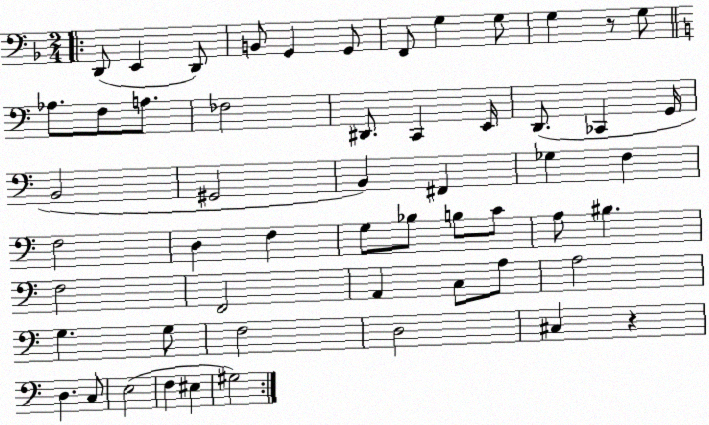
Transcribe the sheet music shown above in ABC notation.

X:1
T:
M:2/4
L:1/8
K:F clef=bass
|: (D,, E,,2 D,,) | =B,, G,,2 G,, | F,, G,2 G, | G,2 z G, ||
K:Am clef=bass
_A,3/2 F, =A,3/2 | _F,4 | ^D,,3/2 C,,2 E,,/2 | (D,,3/2 _C,,2 G,,/2 |
B,,4 | ^G,,4 | B,,2) ^F,,2 | _G,2 F,2 |
F,4 | D,2 F,2 | G, _B, =B, C | A, ^B,3 |
F,4 | F,,4 | A,,2 C, A, | A,4 |
G,3 G, | F,4 | D,4 | ^C,2 z2 |
D,3 C, | (E,4 | F,2 ^E,2 | ^G,4) :|